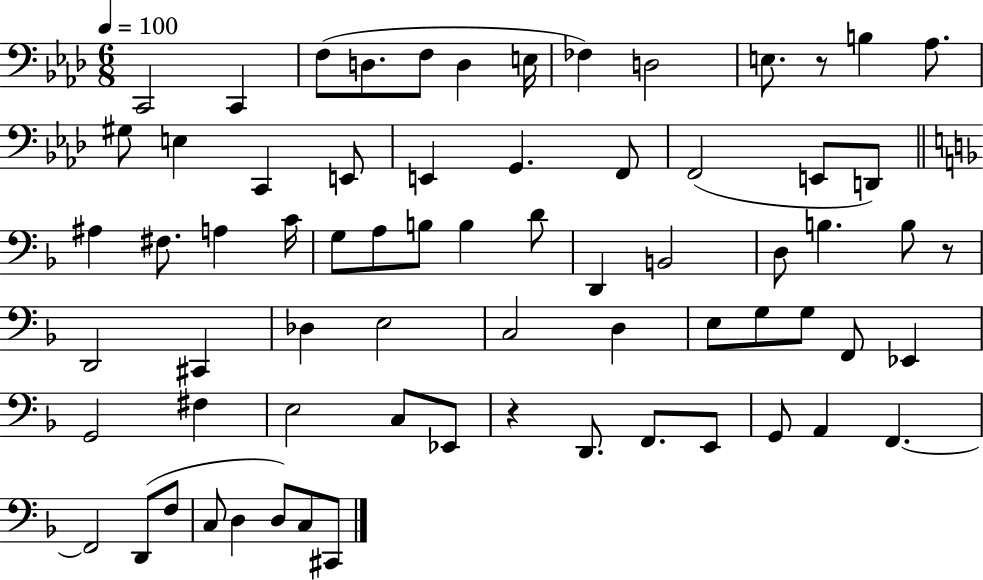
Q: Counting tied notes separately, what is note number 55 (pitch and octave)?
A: E2